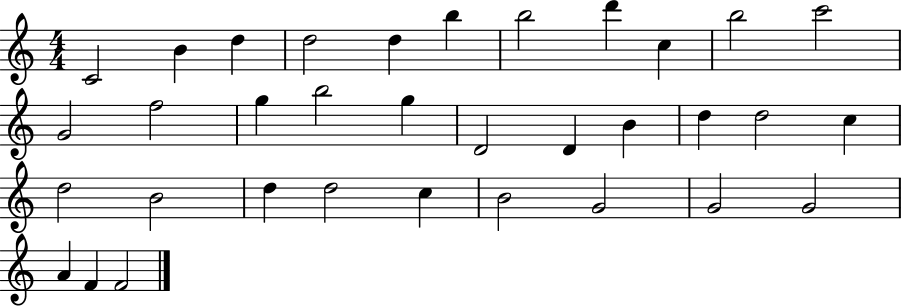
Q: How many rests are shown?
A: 0